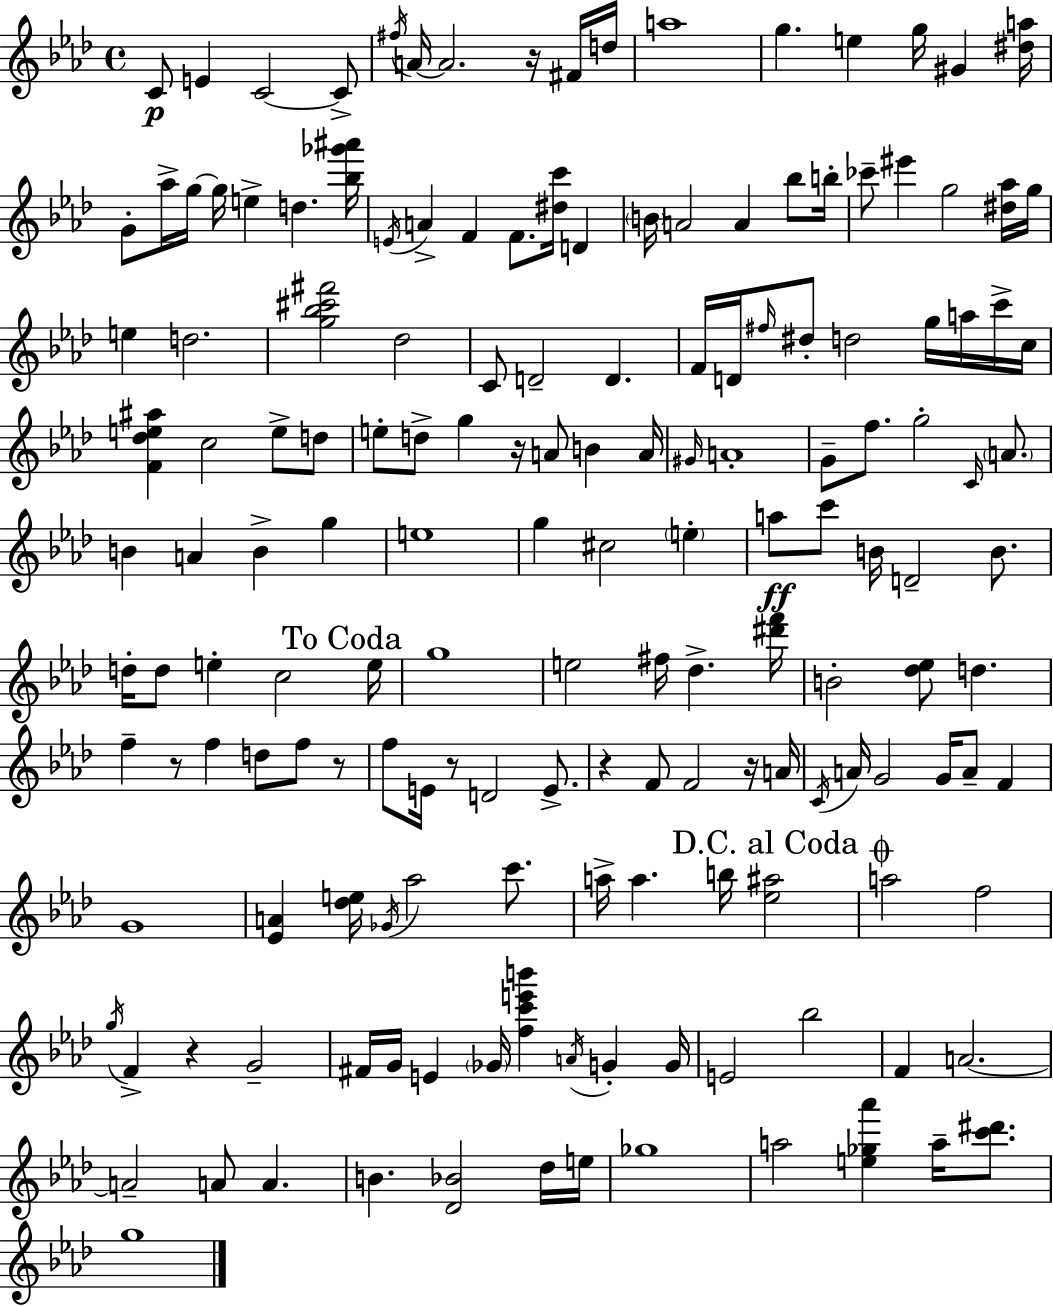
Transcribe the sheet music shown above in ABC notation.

X:1
T:
M:C
L:1/8
K:Ab
!p!C =E2 C4- !accent!C | {/^f/2} =A/2- =A6 z/2 ^F/2 =d/2 | =a8 | g3 =e2 g/2 ^G2 [^d=a]/2 |
.G !accent!a/2 g/2- g/2 !accent!=e2 =d3 [b_g'^a']/2 | {/=E/2} !accent!=A2 F2 F3/2 [^dc']/2 =D2 | =B/2 =A4 =A2 _b .=b/2 | !tenuto!_c' ^e'2 g4 [^da]/2 g/2 |
=e2 =d6 | [gb^c'^f']4 d4 | C !tenuto!=D4 =D3 | F/2 =D/2 {^f/2} .^d =d4 g/2 =a/2 !accent!c'/2 c/2 |
[Fd=e^a]2 c4 !accent!=e =d | .=e !accent!=d g2 z/2 =A =B2 =A/2 | {^G/2} .=A8 | !tenuto!G f3/2 .g4 {C/2} =A3/2 |
=B2 =A2 !accent!=B2 g2 | =e8 | g2 ^c4 .=e2 | !ff!=a c' =B/2 !tenuto!=D4 =B3/2 |
.=d/2 =d .=e2 c4 =e/2 "^To Coda"| g8 | =e4 ^f/2 !accent!d3 [^d'=f']/2 | .=B4 [de] =d3 |
!tenuto!f2 z f2 =d f z | f =E/2 z =D4 !accent!=E3/2 | z2 F F4 z/2 =A/2 | {/C/2} =A/2 G4 G/2 !tenuto!=A F2 |
G8 | [E=A]2 [d=e]/2 {/_G/2} _a4 c'3/2 | !accent!=a/2 =a3 =b/2 [e^a]4 "^D.C. al Coda"| !coda!=a4 f4 |
{/g/2} !accent!F2 z2 !tenuto!G4 | ^F/2 G/2 =E2 _G/2 [=fc'=e'=b']2 {/=A/2} .=G2 =G/2 | =E4 b4 | F2 =A6- |
!tenuto!=A4 =A =A3 | =B3 [D_B]4 d/2 =e/2 | _g8 | =a4 [=e_g_a']2 !tenuto!=a/2 [c'^d']3/2 |
g8 |]